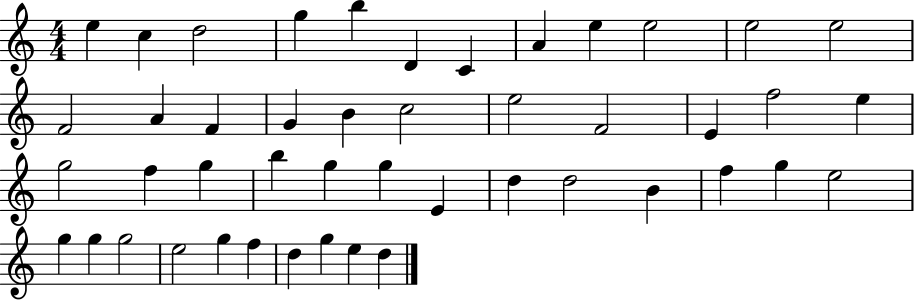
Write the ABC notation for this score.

X:1
T:
M:4/4
L:1/8
K:C
e2 c2 d4 | g2 b2 D2 C2 | A2 e2 e4 | e4 e4 |
F4 A2 F2 | G2 B2 c4 | e4 F4 | E2 f4 e2 |
g4 f2 g2 | b2 g2 g2 E2 | d2 d4 B2 | f2 g2 e4 |
g2 g2 g4 | e4 g2 f2 | d2 g2 e2 d2 |]